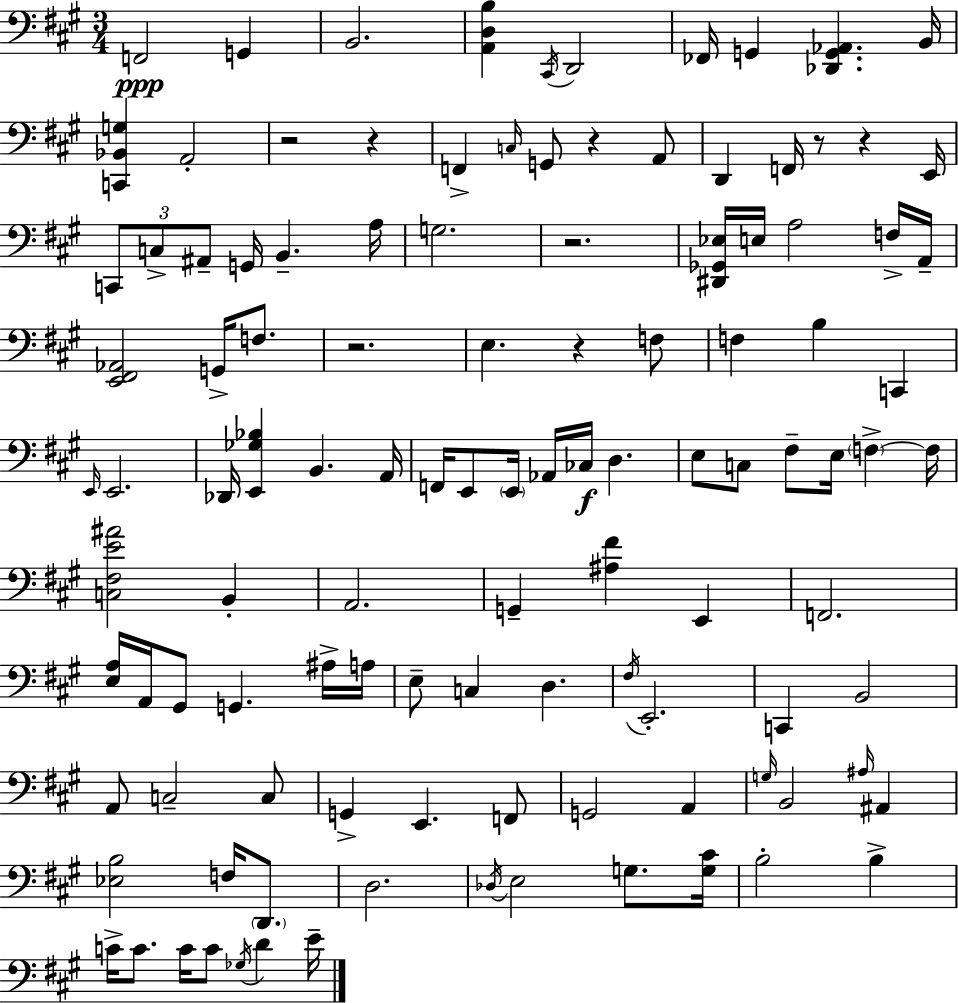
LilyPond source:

{
  \clef bass
  \numericTimeSignature
  \time 3/4
  \key a \major
  f,2\ppp g,4 | b,2. | <a, d b>4 \acciaccatura { cis,16 } d,2 | fes,16 g,4 <des, g, aes,>4. b,16 | \break <c, bes, g>4 a,2-. | r2 r4 | f,4-> \grace { c16 } g,8 r4 a,8 | d,4 f,16 r8 r4 e,16 | \break \tuplet 3/2 { c,8 c8-> ais,8-- } g,16 b,4.-- a16 | g2. | r2. | <dis, ges, ees>16 e16 a2 f16-> a,16-- | \break <e, fis, aes,>2 g,16-> f8. | r2. | e4. r4 f8 | f4 b4 c,4 | \break \grace { e,16 } e,2. | des,16 <e, ges bes>4 b,4. a,16 | f,16 e,8 \parenthesize e,16 aes,16 ces16\f d4. | e8 c8 fis8-- e16 \parenthesize f4->~ f16 | \break <c fis e' ais'>2 b,4-. | a,2. | g,4-- <ais fis'>4 e,4 | f,2. | \break <e a>16 a,16 gis,8 g,4. ais16-> a16 | e8-- c4 d4. | \acciaccatura { fis16 } e,2.-. | c,4 b,2 | \break a,8 c2-- c8 | g,4-> e,4. f,8 | g,2 a,4 | \grace { g16 } b,2 \grace { ais16 } ais,4 | \break <ees b>2 f16 \parenthesize d,8. | d2. | \acciaccatura { des16 } e2 g8. <g cis'>16 | b2-. b4-> | \break c'16-> c'8. c'16 c'8 \acciaccatura { ges16 } d'4 e'16-- | \bar "|."
}